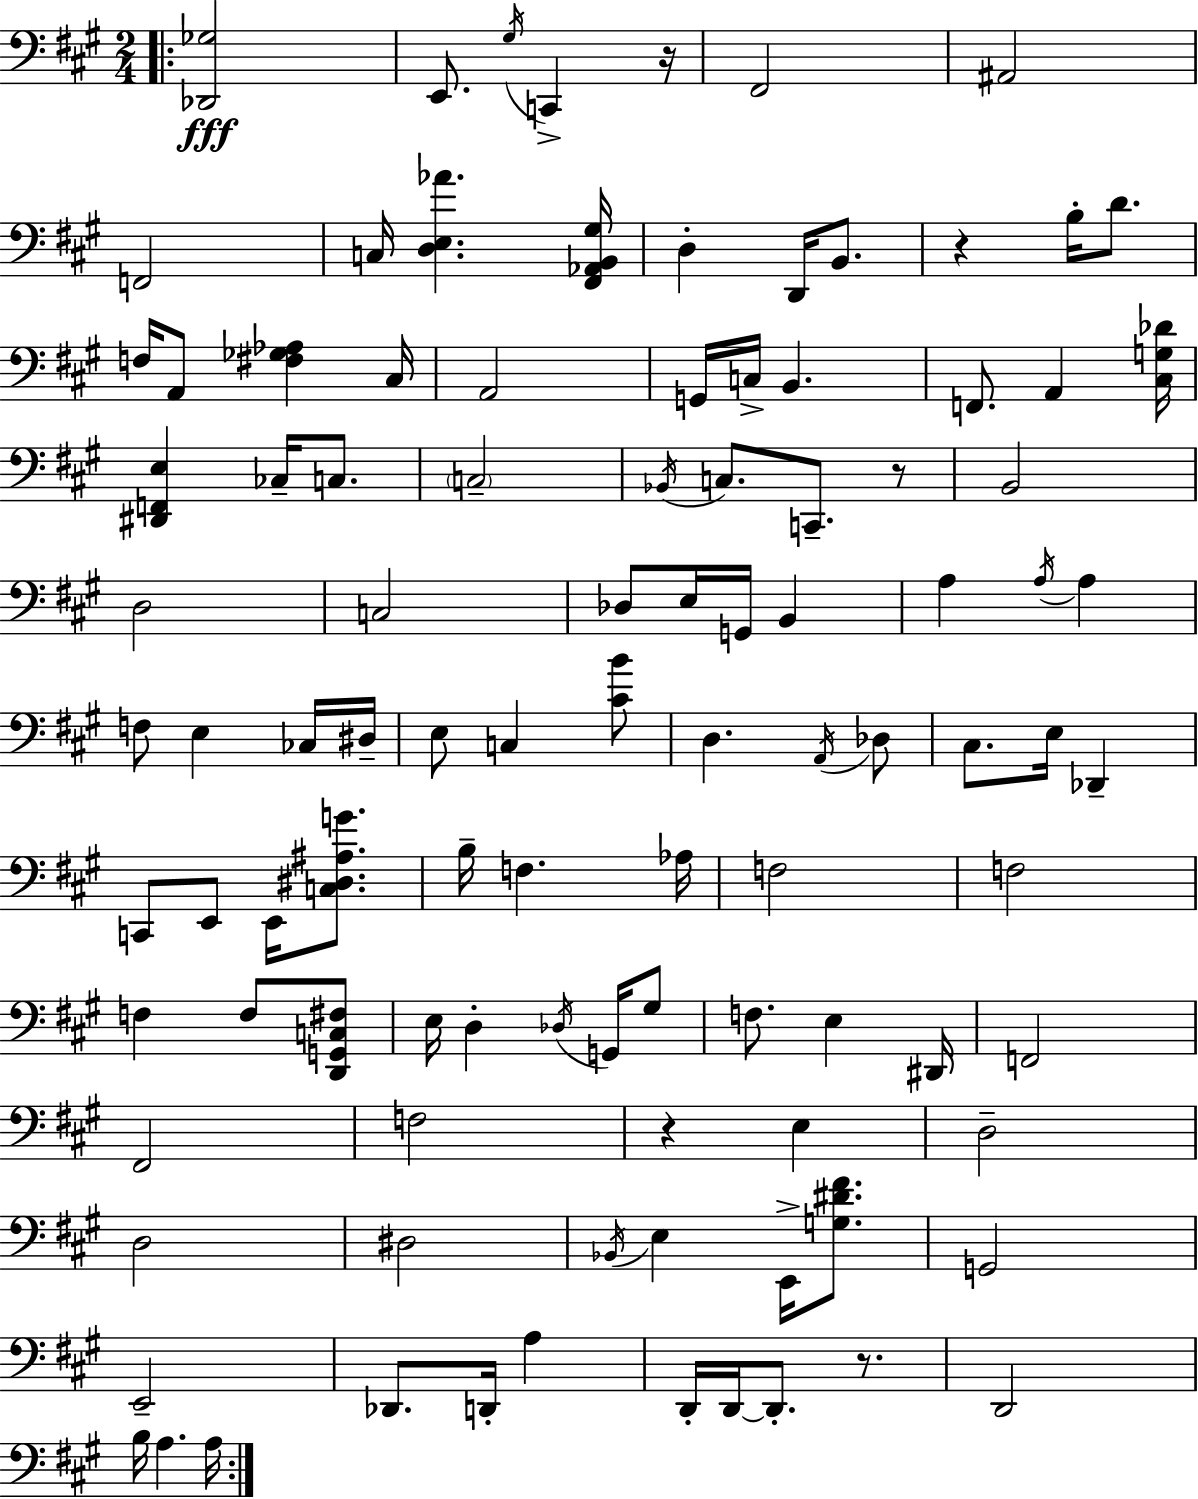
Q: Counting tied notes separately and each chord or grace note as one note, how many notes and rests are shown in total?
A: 104